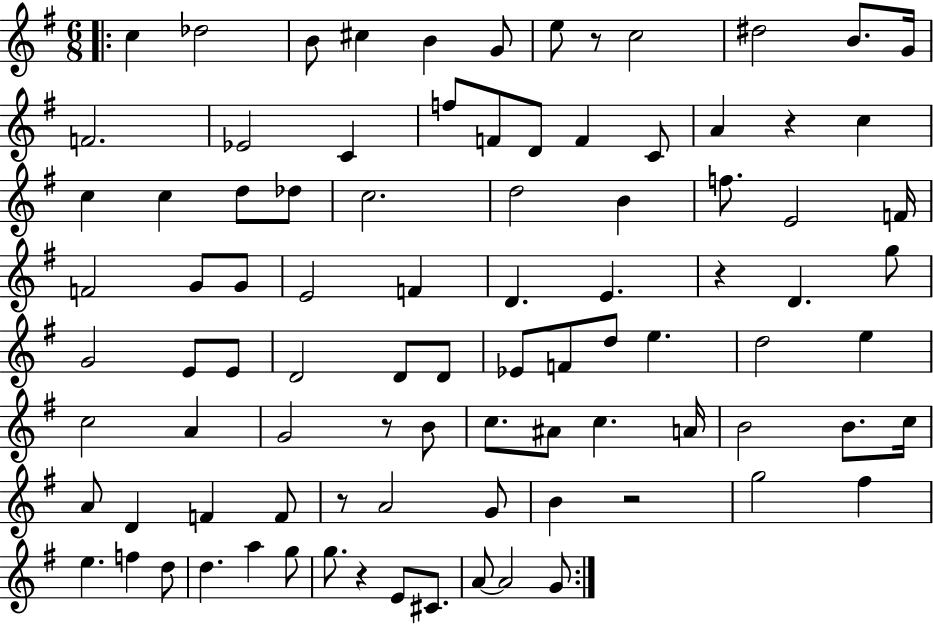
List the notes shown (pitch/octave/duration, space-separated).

C5/q Db5/h B4/e C#5/q B4/q G4/e E5/e R/e C5/h D#5/h B4/e. G4/s F4/h. Eb4/h C4/q F5/e F4/e D4/e F4/q C4/e A4/q R/q C5/q C5/q C5/q D5/e Db5/e C5/h. D5/h B4/q F5/e. E4/h F4/s F4/h G4/e G4/e E4/h F4/q D4/q. E4/q. R/q D4/q. G5/e G4/h E4/e E4/e D4/h D4/e D4/e Eb4/e F4/e D5/e E5/q. D5/h E5/q C5/h A4/q G4/h R/e B4/e C5/e. A#4/e C5/q. A4/s B4/h B4/e. C5/s A4/e D4/q F4/q F4/e R/e A4/h G4/e B4/q R/h G5/h F#5/q E5/q. F5/q D5/e D5/q. A5/q G5/e G5/e. R/q E4/e C#4/e. A4/e A4/h G4/e